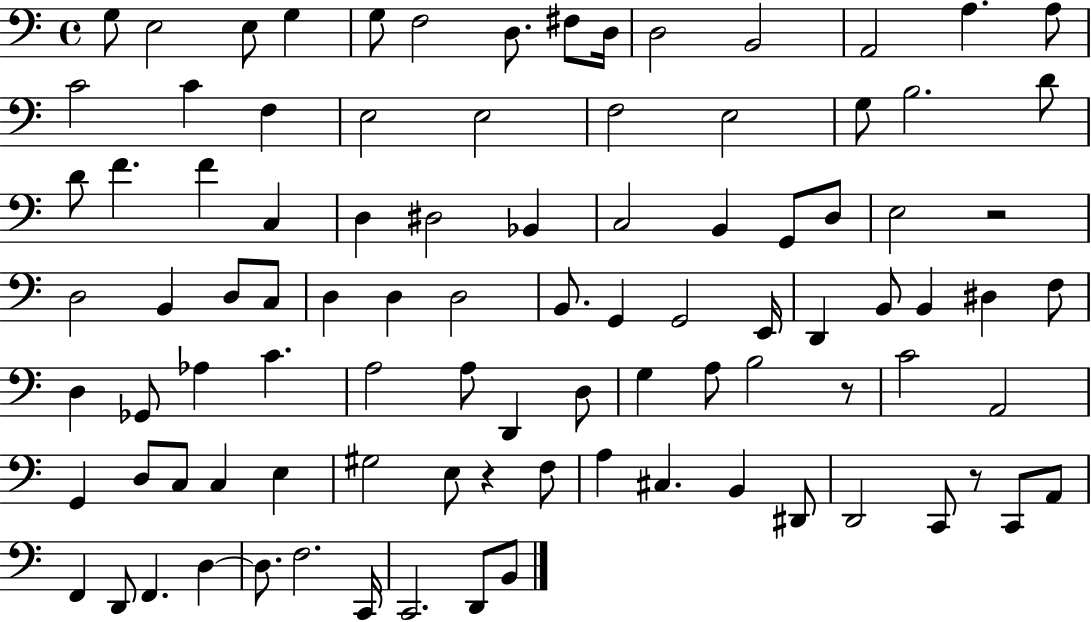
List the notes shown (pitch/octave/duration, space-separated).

G3/e E3/h E3/e G3/q G3/e F3/h D3/e. F#3/e D3/s D3/h B2/h A2/h A3/q. A3/e C4/h C4/q F3/q E3/h E3/h F3/h E3/h G3/e B3/h. D4/e D4/e F4/q. F4/q C3/q D3/q D#3/h Bb2/q C3/h B2/q G2/e D3/e E3/h R/h D3/h B2/q D3/e C3/e D3/q D3/q D3/h B2/e. G2/q G2/h E2/s D2/q B2/e B2/q D#3/q F3/e D3/q Gb2/e Ab3/q C4/q. A3/h A3/e D2/q D3/e G3/q A3/e B3/h R/e C4/h A2/h G2/q D3/e C3/e C3/q E3/q G#3/h E3/e R/q F3/e A3/q C#3/q. B2/q D#2/e D2/h C2/e R/e C2/e A2/e F2/q D2/e F2/q. D3/q D3/e. F3/h. C2/s C2/h. D2/e B2/e